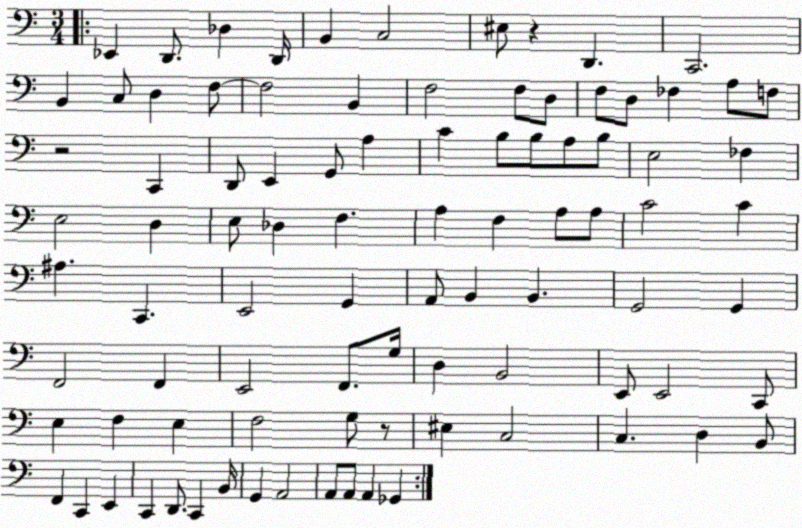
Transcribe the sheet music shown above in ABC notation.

X:1
T:
M:3/4
L:1/8
K:C clef=bass
|: _E,,2 D,,3/2 _D,2 =D,,/2 | B,,2 C,4 | ^E, z2 D,,3 | C,,6 |
B,,2 C, D,2 F,- | F,4 B,,2 | F,4 F, D, | F, D, _F,2 A, =F, |
z4 C,,2 | D,, E,,2 G,, A,2 | C2 B, B, A, B, | E,4 _F,2 |
E,4 D,2 | E, _D,2 F,3 | A,2 F,2 A, A, | C4 C2 |
^A,3 C,,3 | E,,4 G,,2 | A,, B,,2 B,,3 | G,,4 G,,2 |
F,,4 F,,2 | E,,4 F,,3/2 G,/2 | D,2 B,,4 | E,, E,,4 C,, |
E,2 F,2 E,2 | F,4 G, z | ^E,2 C,4 | C,3 D,2 B,, |
F,,2 C,,2 E,,2 | C,,2 D,,3/2 C,,2 B,,/2 | G,,2 A,,4 | A,, A,, A,,2 _G,,2 :|